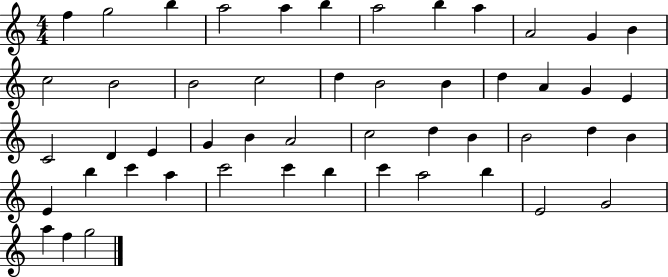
F5/q G5/h B5/q A5/h A5/q B5/q A5/h B5/q A5/q A4/h G4/q B4/q C5/h B4/h B4/h C5/h D5/q B4/h B4/q D5/q A4/q G4/q E4/q C4/h D4/q E4/q G4/q B4/q A4/h C5/h D5/q B4/q B4/h D5/q B4/q E4/q B5/q C6/q A5/q C6/h C6/q B5/q C6/q A5/h B5/q E4/h G4/h A5/q F5/q G5/h